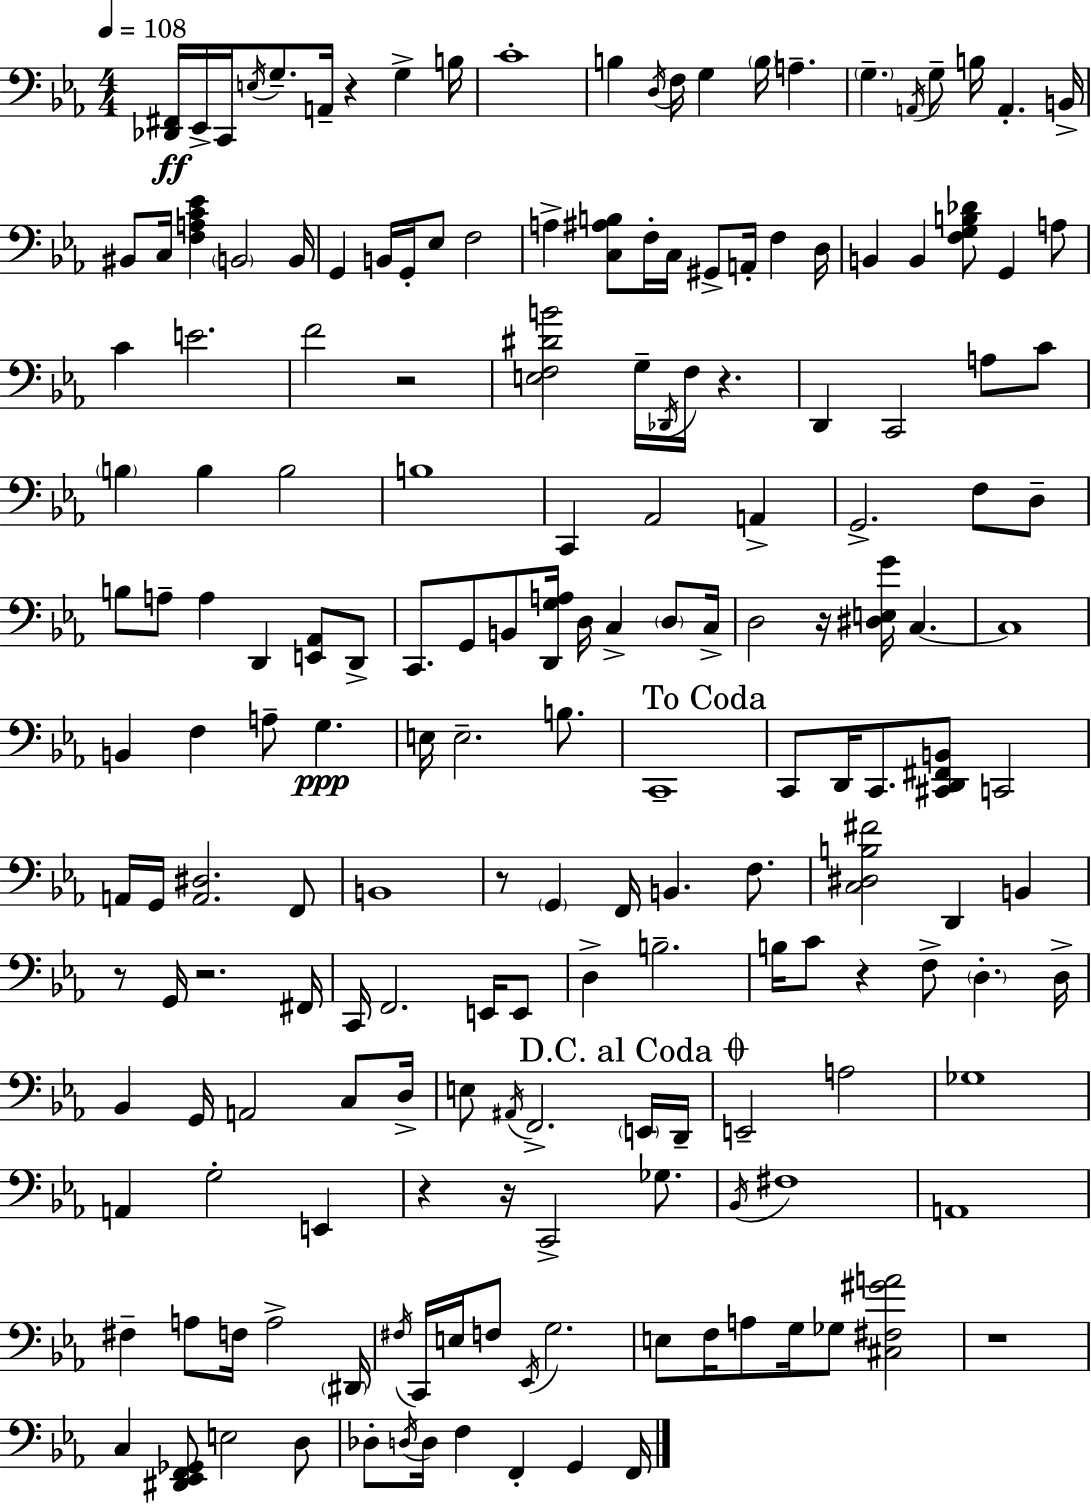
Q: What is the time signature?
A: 4/4